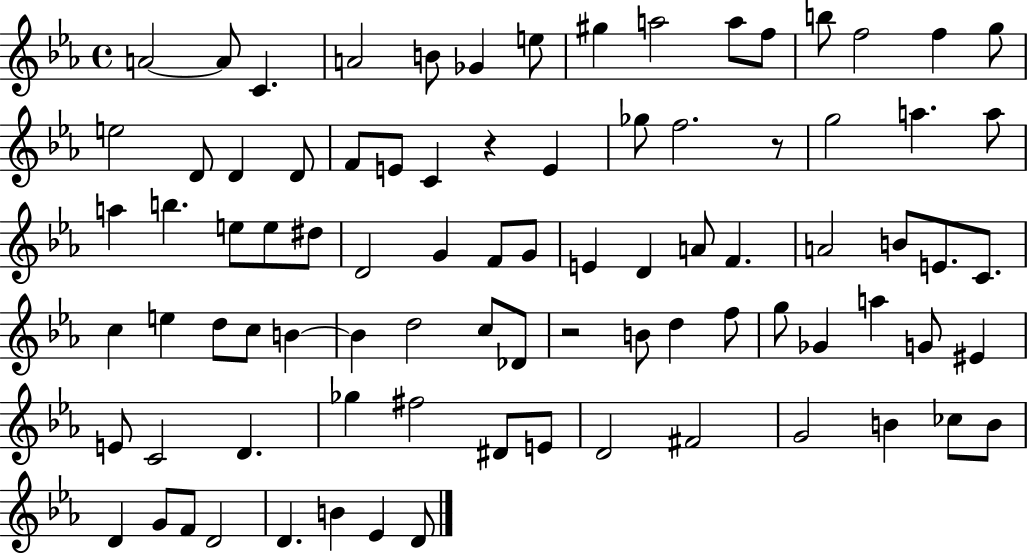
{
  \clef treble
  \time 4/4
  \defaultTimeSignature
  \key ees \major
  a'2~ a'8 c'4. | a'2 b'8 ges'4 e''8 | gis''4 a''2 a''8 f''8 | b''8 f''2 f''4 g''8 | \break e''2 d'8 d'4 d'8 | f'8 e'8 c'4 r4 e'4 | ges''8 f''2. r8 | g''2 a''4. a''8 | \break a''4 b''4. e''8 e''8 dis''8 | d'2 g'4 f'8 g'8 | e'4 d'4 a'8 f'4. | a'2 b'8 e'8. c'8. | \break c''4 e''4 d''8 c''8 b'4~ | b'4 d''2 c''8 des'8 | r2 b'8 d''4 f''8 | g''8 ges'4 a''4 g'8 eis'4 | \break e'8 c'2 d'4. | ges''4 fis''2 dis'8 e'8 | d'2 fis'2 | g'2 b'4 ces''8 b'8 | \break d'4 g'8 f'8 d'2 | d'4. b'4 ees'4 d'8 | \bar "|."
}